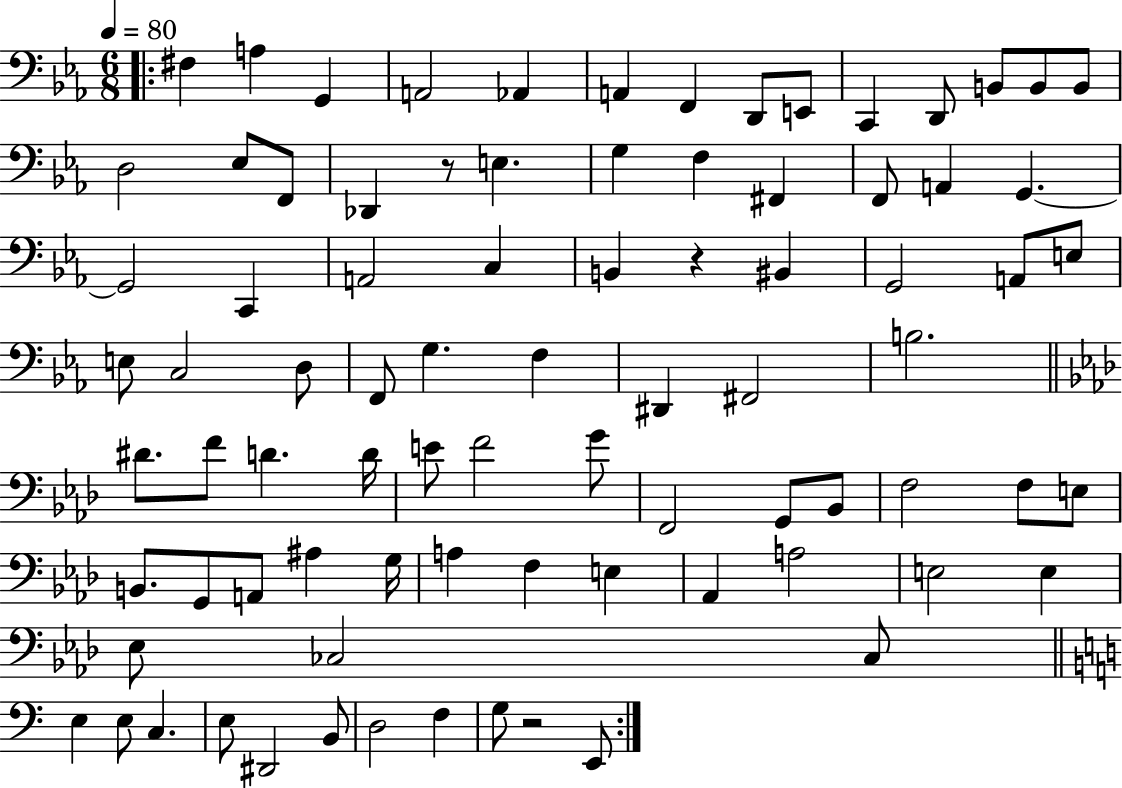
F#3/q A3/q G2/q A2/h Ab2/q A2/q F2/q D2/e E2/e C2/q D2/e B2/e B2/e B2/e D3/h Eb3/e F2/e Db2/q R/e E3/q. G3/q F3/q F#2/q F2/e A2/q G2/q. G2/h C2/q A2/h C3/q B2/q R/q B#2/q G2/h A2/e E3/e E3/e C3/h D3/e F2/e G3/q. F3/q D#2/q F#2/h B3/h. D#4/e. F4/e D4/q. D4/s E4/e F4/h G4/e F2/h G2/e Bb2/e F3/h F3/e E3/e B2/e. G2/e A2/e A#3/q G3/s A3/q F3/q E3/q Ab2/q A3/h E3/h E3/q Eb3/e Cb3/h Cb3/e E3/q E3/e C3/q. E3/e D#2/h B2/e D3/h F3/q G3/e R/h E2/e